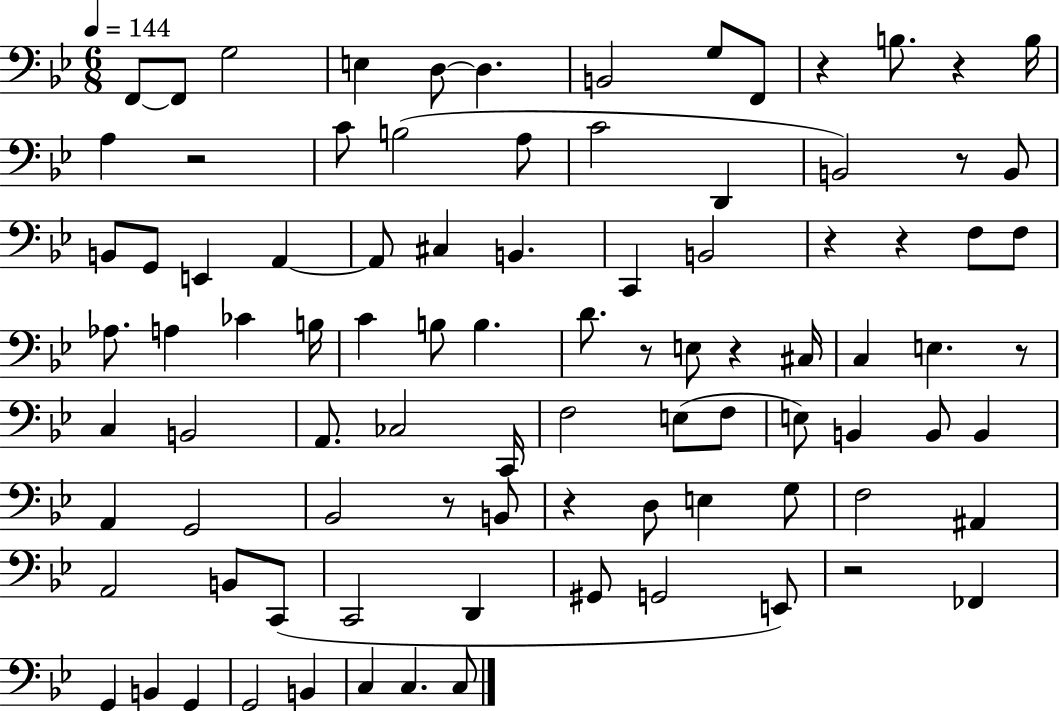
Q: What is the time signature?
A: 6/8